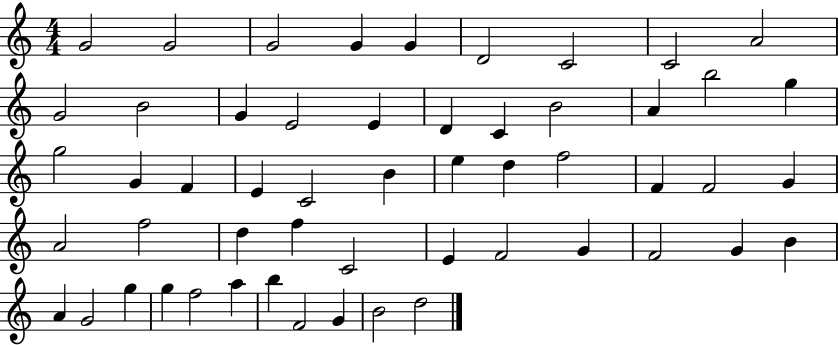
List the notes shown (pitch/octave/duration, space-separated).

G4/h G4/h G4/h G4/q G4/q D4/h C4/h C4/h A4/h G4/h B4/h G4/q E4/h E4/q D4/q C4/q B4/h A4/q B5/h G5/q G5/h G4/q F4/q E4/q C4/h B4/q E5/q D5/q F5/h F4/q F4/h G4/q A4/h F5/h D5/q F5/q C4/h E4/q F4/h G4/q F4/h G4/q B4/q A4/q G4/h G5/q G5/q F5/h A5/q B5/q F4/h G4/q B4/h D5/h